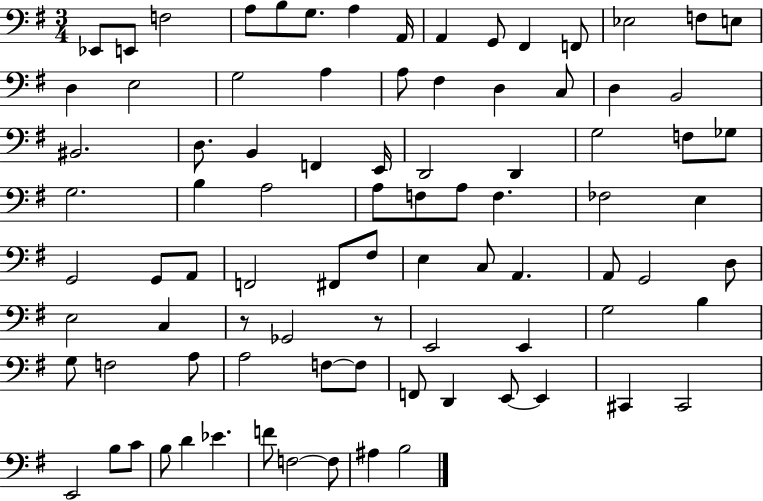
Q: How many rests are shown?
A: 2